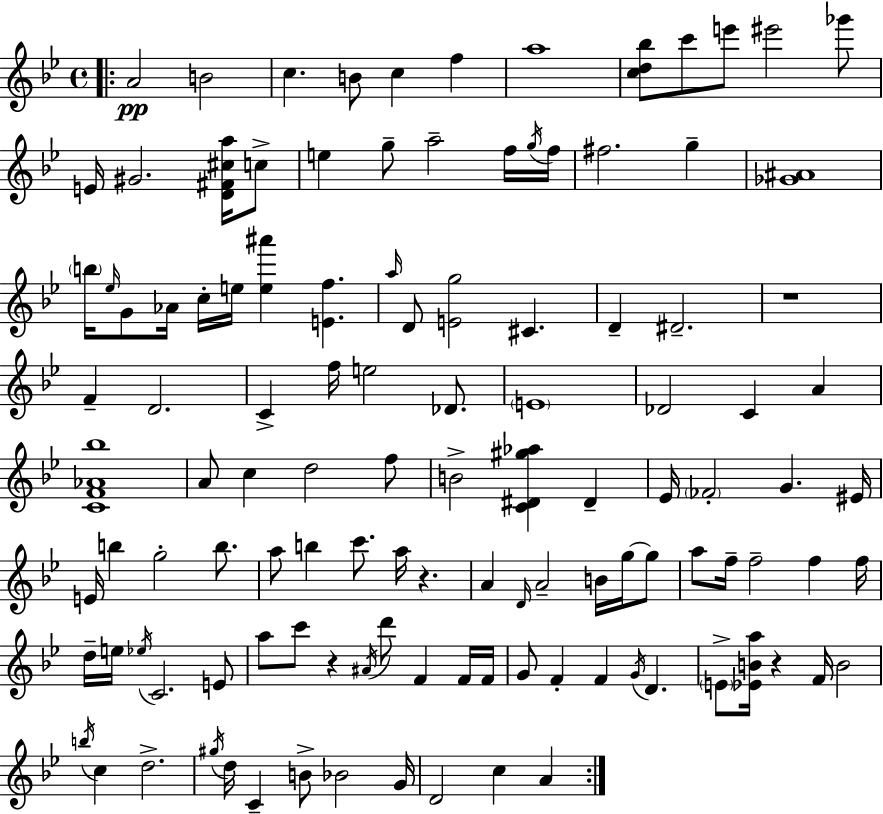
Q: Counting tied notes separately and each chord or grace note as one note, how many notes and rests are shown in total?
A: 117